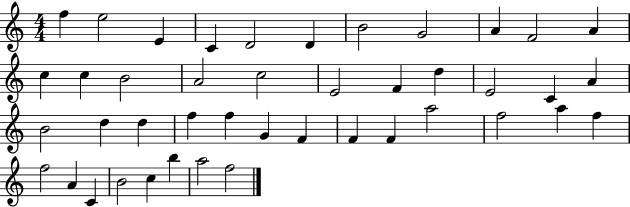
F5/q E5/h E4/q C4/q D4/h D4/q B4/h G4/h A4/q F4/h A4/q C5/q C5/q B4/h A4/h C5/h E4/h F4/q D5/q E4/h C4/q A4/q B4/h D5/q D5/q F5/q F5/q G4/q F4/q F4/q F4/q A5/h F5/h A5/q F5/q F5/h A4/q C4/q B4/h C5/q B5/q A5/h F5/h